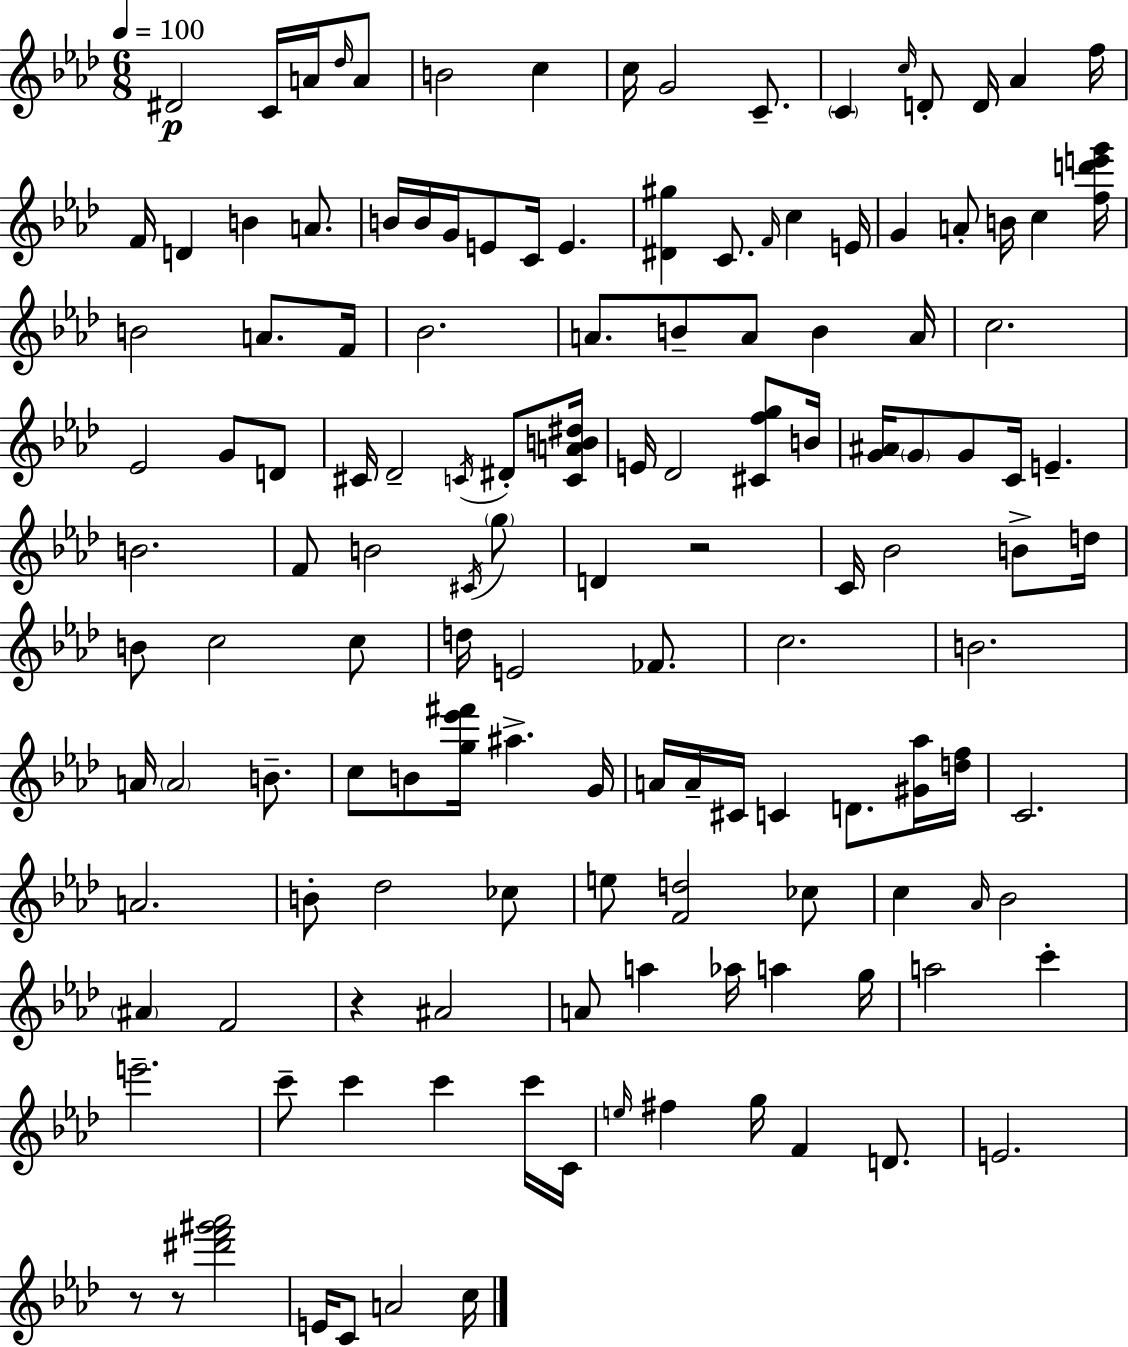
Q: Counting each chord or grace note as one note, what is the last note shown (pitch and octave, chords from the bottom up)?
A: C5